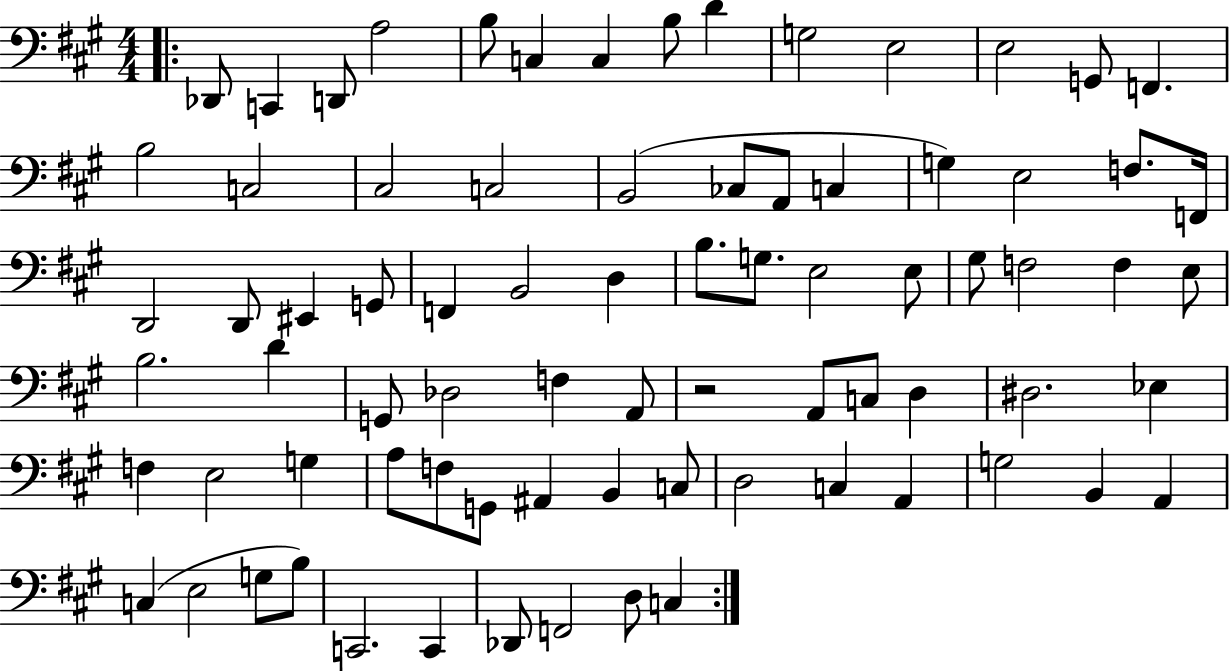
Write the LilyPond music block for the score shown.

{
  \clef bass
  \numericTimeSignature
  \time 4/4
  \key a \major
  \repeat volta 2 { \bar ".|:" des,8 c,4 d,8 a2 | b8 c4 c4 b8 d'4 | g2 e2 | e2 g,8 f,4. | \break b2 c2 | cis2 c2 | b,2( ces8 a,8 c4 | g4) e2 f8. f,16 | \break d,2 d,8 eis,4 g,8 | f,4 b,2 d4 | b8. g8. e2 e8 | gis8 f2 f4 e8 | \break b2. d'4 | g,8 des2 f4 a,8 | r2 a,8 c8 d4 | dis2. ees4 | \break f4 e2 g4 | a8 f8 g,8 ais,4 b,4 c8 | d2 c4 a,4 | g2 b,4 a,4 | \break c4( e2 g8 b8) | c,2. c,4 | des,8 f,2 d8 c4 | }
}